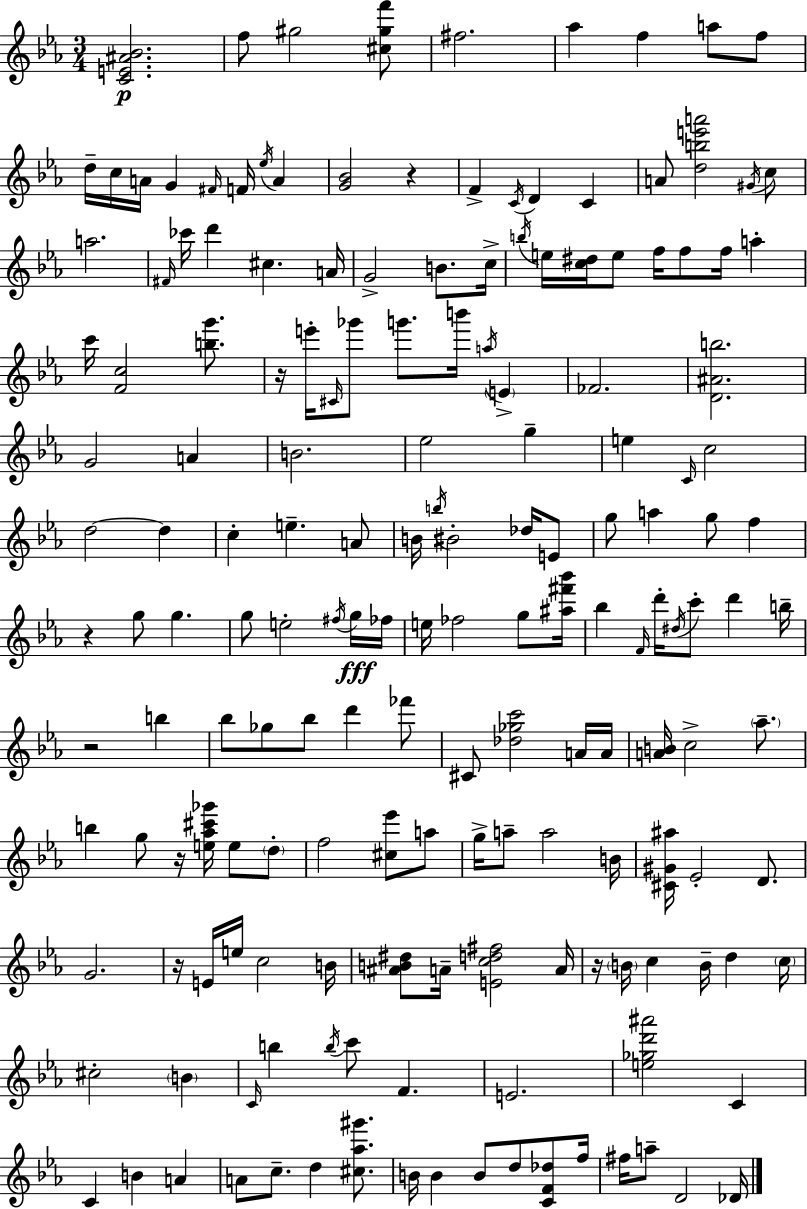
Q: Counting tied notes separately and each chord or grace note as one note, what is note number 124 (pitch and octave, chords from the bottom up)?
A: G4